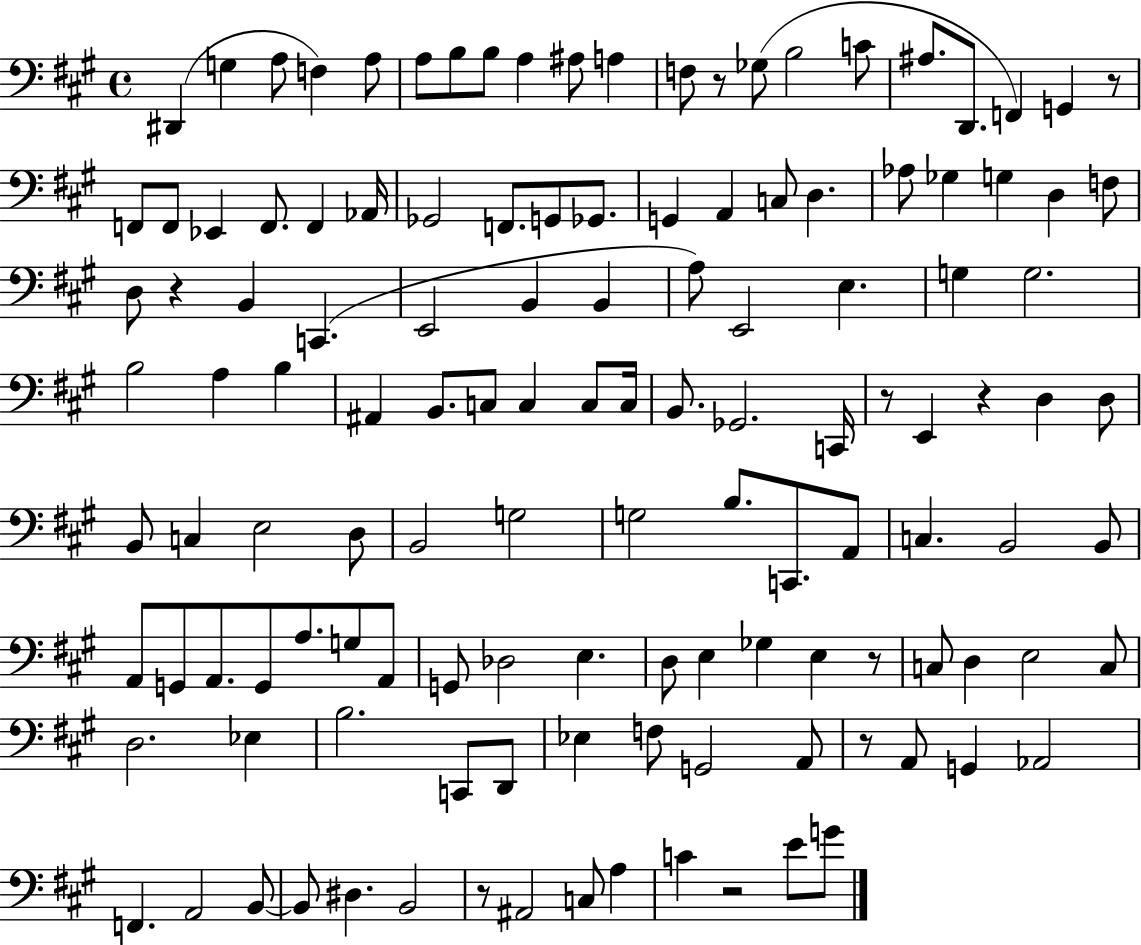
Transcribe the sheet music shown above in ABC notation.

X:1
T:
M:C
L:1/8
K:A clef=bass
(^D,,2 =G,2 A, =F,2) A, | A, B, B, A,2 ^A, =A,2 | =F, z (_G, B,4 =C | ^A,3/2 D,,3/2 =F,,2) =G,,2 z |
=F,, =F,, _E,,2 =F,,3/2 =F,,2 _A,,/2 | _G,,4 =F,,3/2 =G,, _G,,3/2 | =G,,2 A,,2 =C, D,3 | _A, _G,2 =G,2 D,2 =F, |
D, z2 B,,2 (=C,,3 | E,,4 B,,2 B,,2 | A,) E,,4 E,3 | =G,2 =G,6 |
B,4 A,2 B,2 | ^A,,2 B,,3/2 =C, =C,2 =C, =C,/2 | B,,3/2 _G,,6 =C,,/2 | z E,,2 z2 D,2 D, |
B,, =C,2 E,4 D, | B,,4 =G,4 | =G,4 B,3/2 =C,,3/2 A,, | =C,3 B,,4 B,, |
A,, =G,, A,,3/2 =G,, A,3/2 =G, A,, | =G,, _D,4 E,3 | D, E,2 _G,2 E,2 z | =C, D,2 E,4 =C, |
D,6 _E,2 | B,6 =C,, D,, | _E,2 =F, =G,,4 A,, | z A,, =G,,2 _A,,4 |
=F,,3 A,,4 B,,- | B,, ^D,3 B,,4 | z ^A,,4 =C, =A,2 | =C2 z4 E =G |]